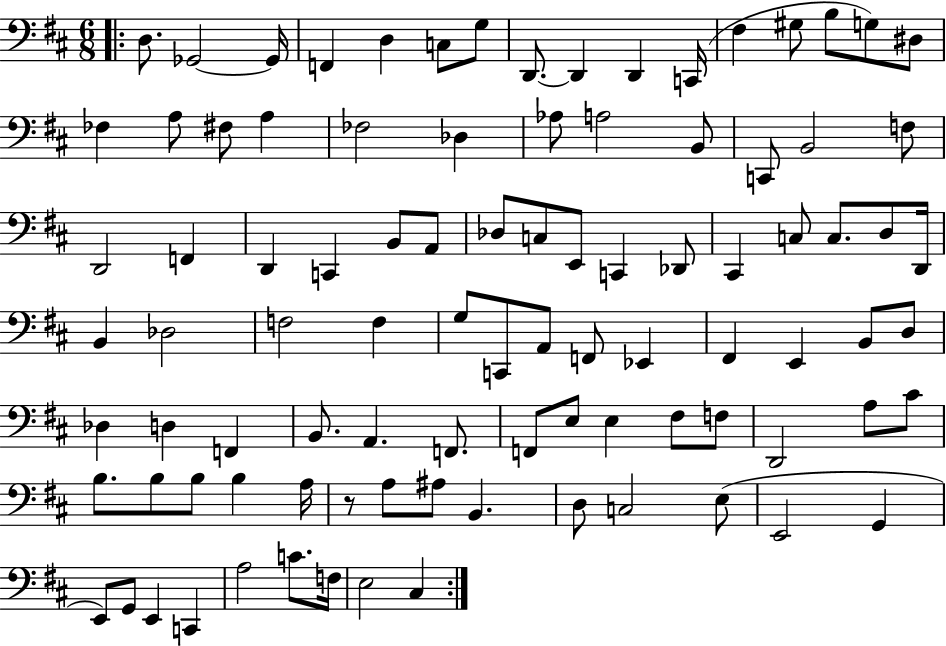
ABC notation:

X:1
T:
M:6/8
L:1/8
K:D clef=bass
|: D,3/2 _G,,4- _G,,/2 | =F,,2 D,2 =C, G, | D,,3/2- D,,2 D,,2 (=C,,/2 | F,2 ^G, B, =G,) ^D, |
_F,2 A, ^F, A,2 | _F,4 _D,2 | _A, =A,4 B,, | =C,, B,,4 =F, |
D,,4 =F,,2 | D,,2 =C,,2 B,, A,, | _D, =C, E,, =C,,2 _D,, | C,,2 =C, =C,3/2 D, D,,/2 |
B,,2 _D,4 | =F,4 =F,2 | G, =C,, A,, =F,, _E,,2 | F,,2 E,,2 B,, D, |
_D,2 =D,2 =F,,2 | B,,3/2 A,,3 =F,,3/2 | =F,, E, E,2 ^F, =F, | D,,4 A, C |
B,3/2 B, B, B,2 A,/2 | z A, ^A, B,,3 | D, =C,4 (E, | E,,4 G,,2 |
E,,) G,, E,,2 =C,,2 | A,4 =C3/2 =F,/2 | E,4 C,2 :|